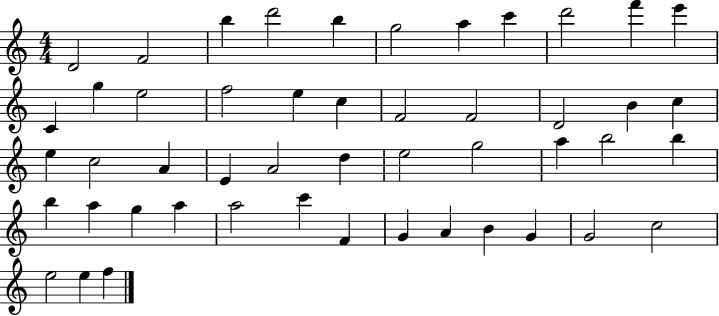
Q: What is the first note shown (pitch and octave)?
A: D4